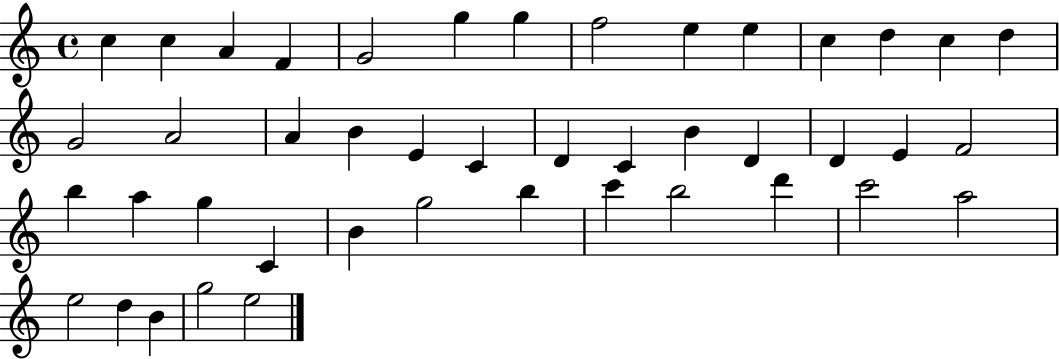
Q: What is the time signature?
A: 4/4